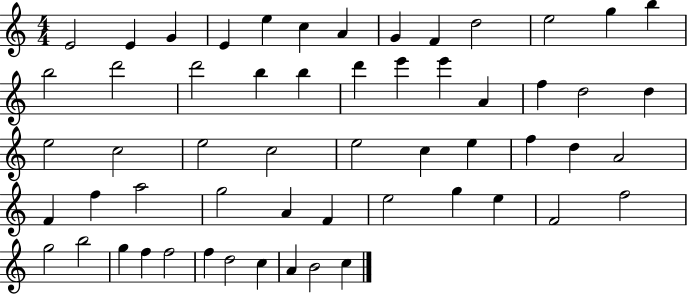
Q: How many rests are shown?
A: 0